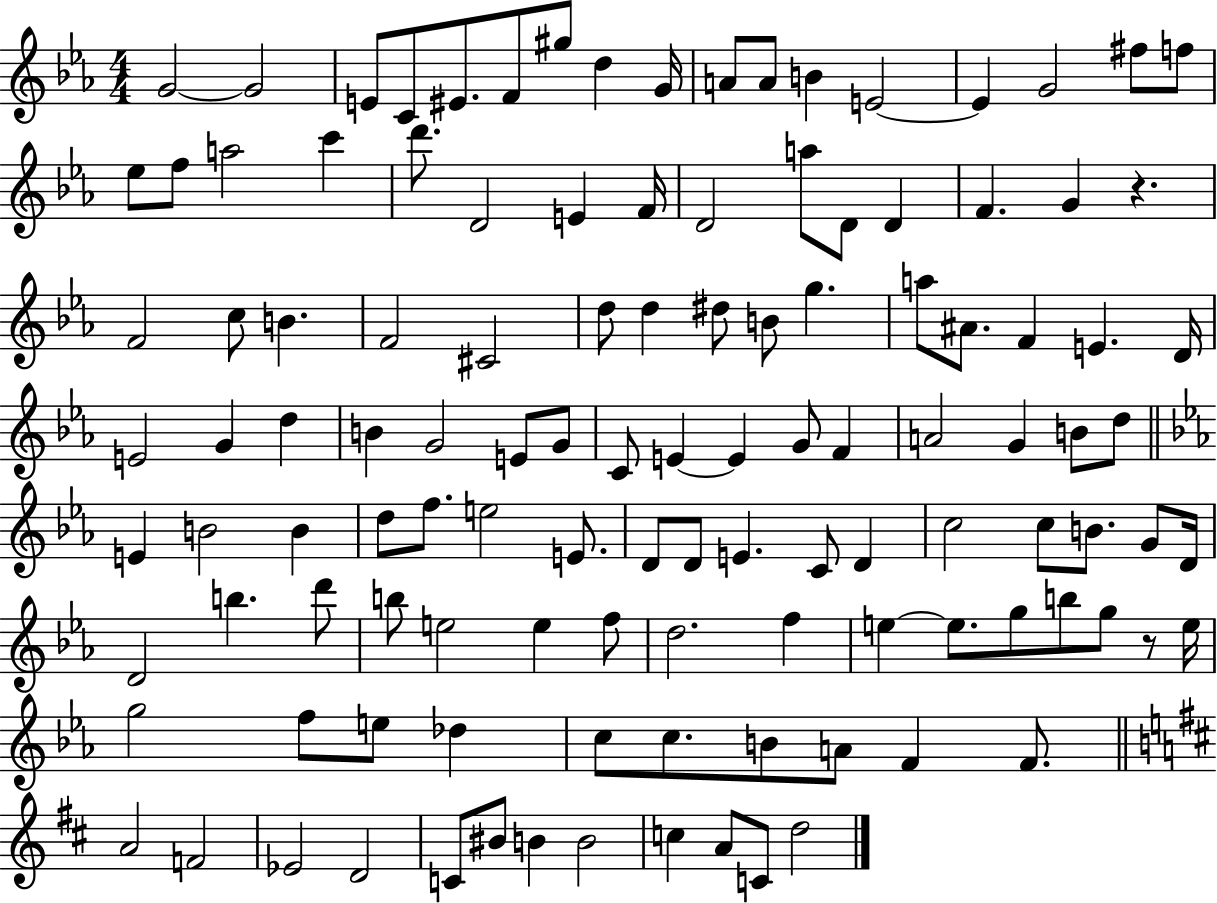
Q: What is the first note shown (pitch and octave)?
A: G4